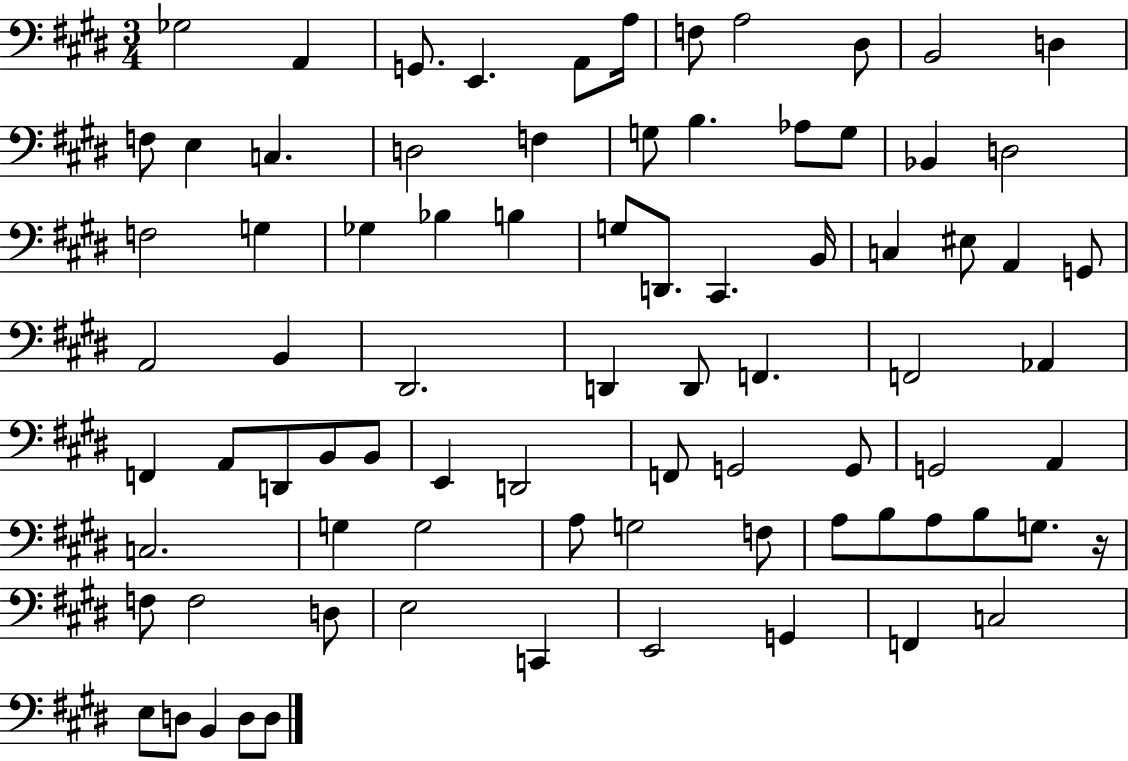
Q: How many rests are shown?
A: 1